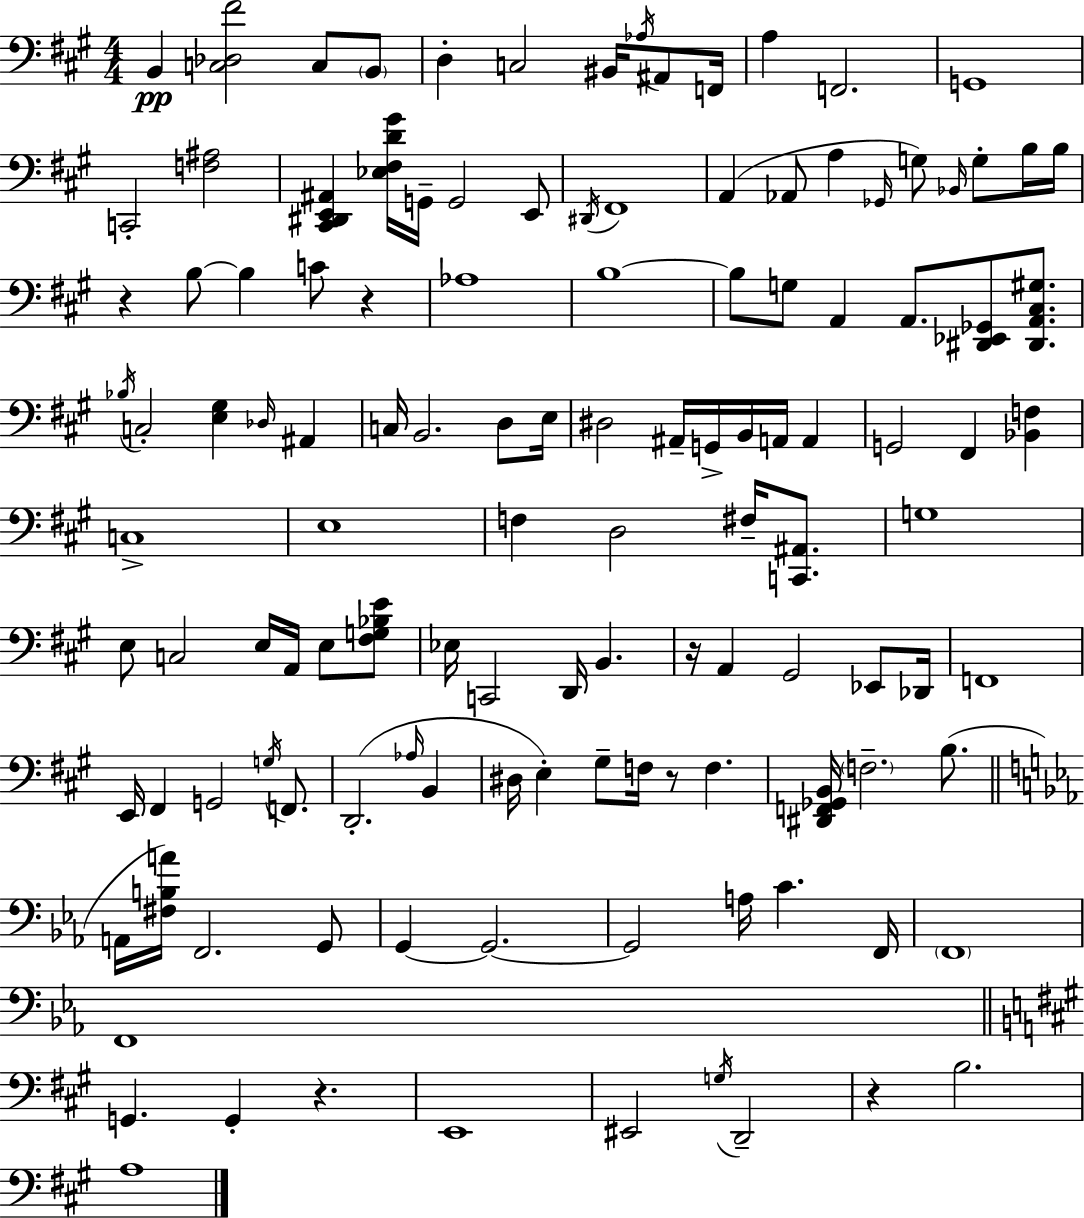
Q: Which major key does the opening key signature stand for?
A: A major